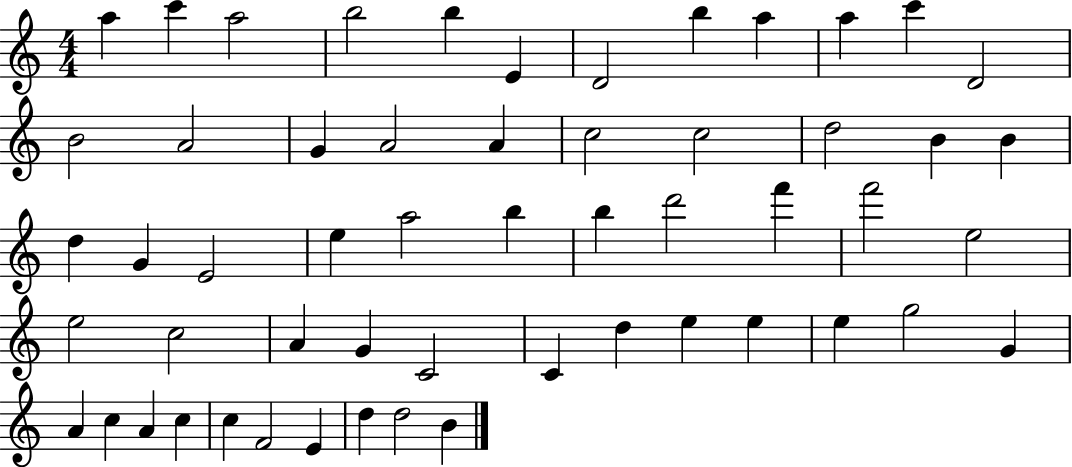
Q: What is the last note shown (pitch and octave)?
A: B4